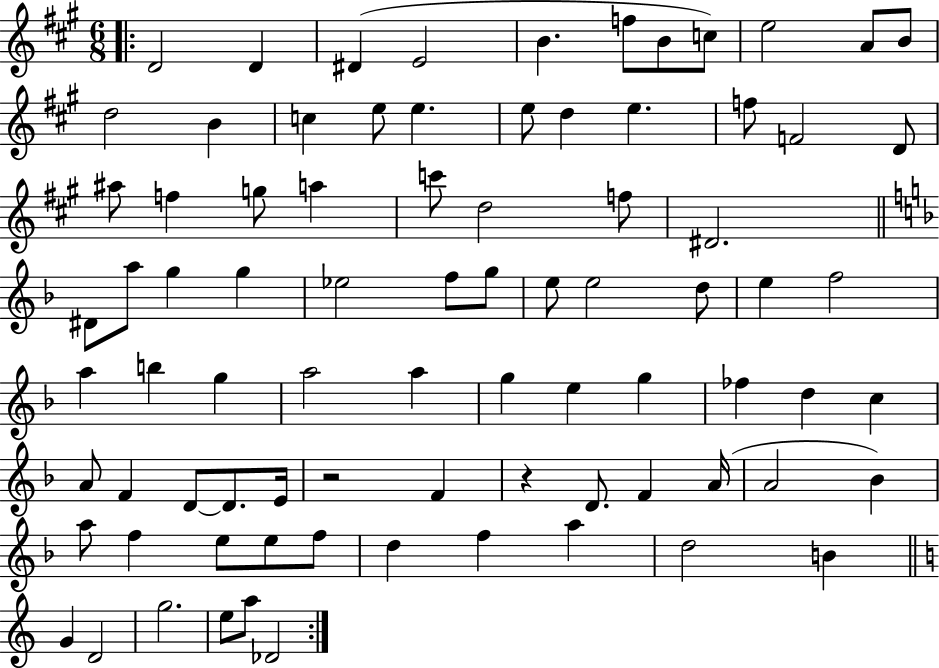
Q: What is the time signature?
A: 6/8